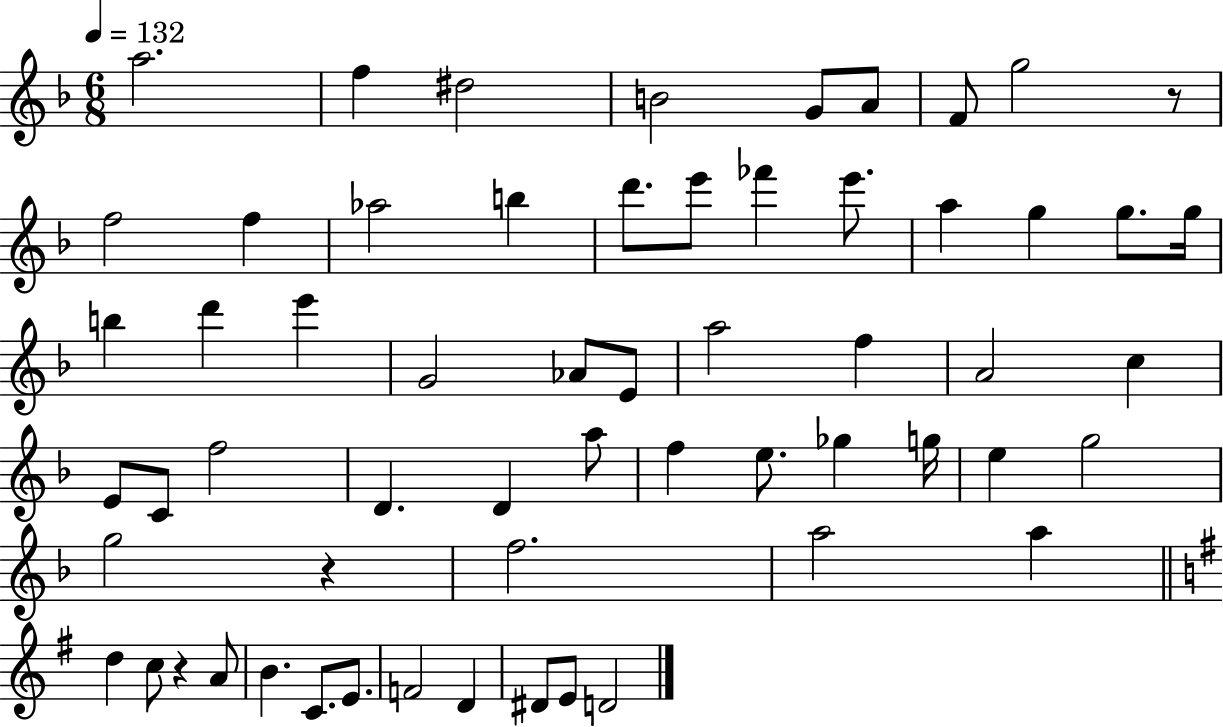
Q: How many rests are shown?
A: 3